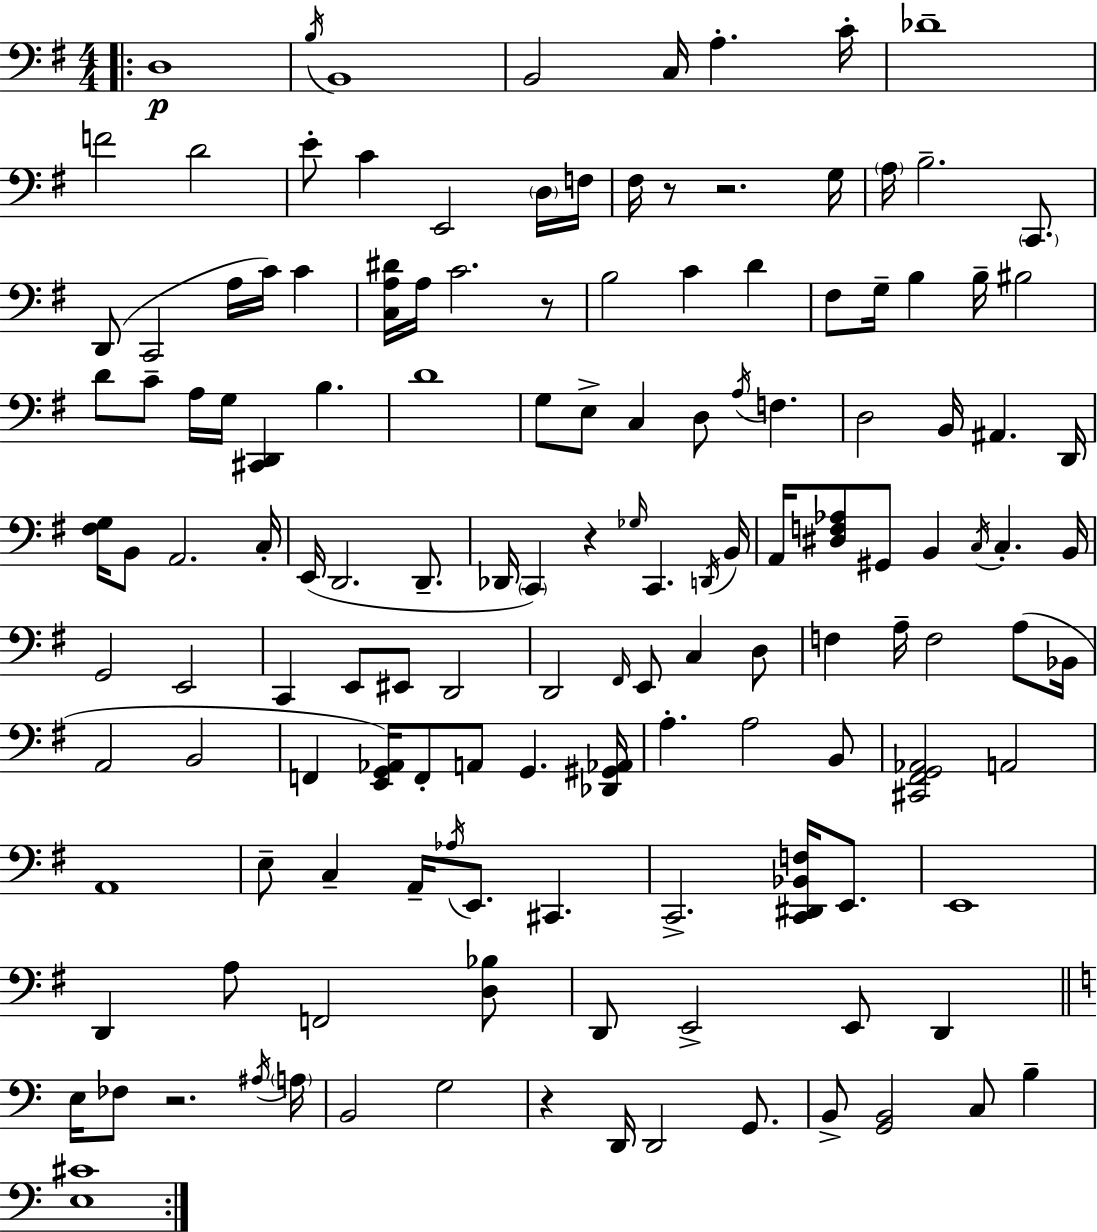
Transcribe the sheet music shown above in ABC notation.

X:1
T:
M:4/4
L:1/8
K:Em clef=bass
|: !p!D,8 | {/B,/2} B,,8 | B,,4 C,/2 .A,3 .C/2 | !tenuto!_D8 |
=F4 D4 | .E C2 E,,4 D,/2 =F,/2 | F,/2 z z6 G,/2 | A,/2 !tenuto!B,6 C,,3/2 |
(D,, C,,4 A,/2 C/2) C2 | [C,A,^D]/2 A,/2 C6 z | B,4 C2 D2 | F, !tenuto!G,/2 B,2 !tenuto!B,/2 ^B,4 |
D !tenuto!C A,/2 G,/2 [^C,,D,,]2 B,3 | D8 | G, !accent!E, C,2 D, {/A,/2} =F,3 | D,4 B,,/2 ^A,,3 D,,/2 |
[F,G,]/2 B,, A,,6 .C,/2 | (E,,/2 D,,6 !tenuto!D,,3/2 | _D,,/2 C,,2) z2 {_G,/2} C,,3 {/=D,,/2} B,,/2 | A,,/2 [^D,=F,_A,] ^G,, B,,2 {/C,/2} .C,3 B,,/2 |
G,,4 E,,4 | C,,2 E,, ^E,, D,,4 | D,,4 {F,,/2} E,, C,2 D, | =F,2 !tenuto!A,/2 =F,4 (A, _B,,/2 |
A,,4 B,,4 | =F,,2 [E,,G,,_A,,]/2) .=F,, =A,, G,,3 [_D,,^G,,_A,,]/2 | .A,3 A,4 B,, | [^C,,F,,G,,_A,,]4 =A,,4 |
A,,8 | !tenuto!E, !tenuto!C,2 !tenuto!A,,/2 {/_A,/2} E,,3/2 ^C,,3 | !accent!C,,6 [C,,^D,,_B,,=F,]/2 E,,3/2 | E,,8 |
D,,2 A, =F,,4 [D,_B,] | D,, !accent!E,,4 E,, D,,2 ||
K:C clef=bass
E,/2 _F, z6 {/^A,/2} =A,/2 | B,,4 G,4 | z2 D,,/2 D,,4 G,,3/2 | !accent!B,, [G,,B,,]4 C, !tenuto!B,2 |
[E,^C]8 :|